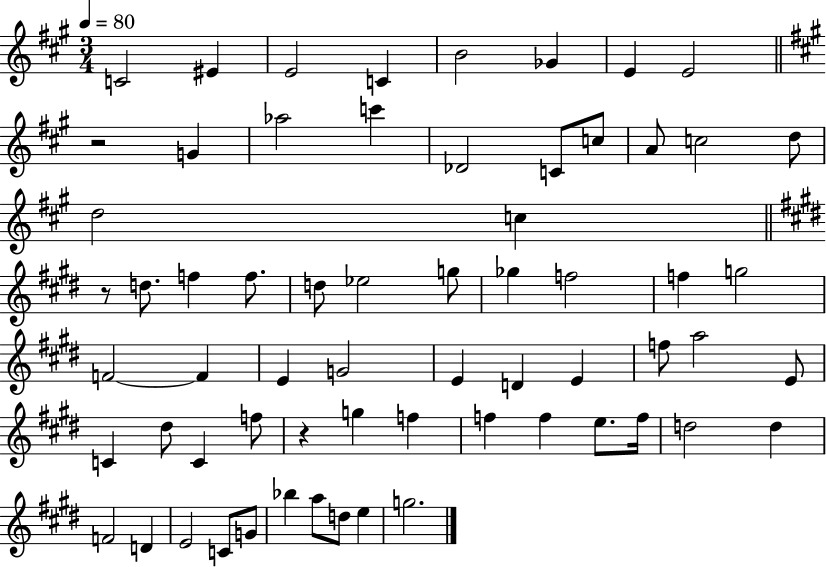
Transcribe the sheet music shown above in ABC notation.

X:1
T:
M:3/4
L:1/8
Q:1/4=80
K:A
=C4 ^E2 | E4 =C2 | B4 _G2 | E2 E4 ||
K:A
z4 =G2 | _a4 =c'2 | _D4 =C =c | A =c4 d |
d4 =c2 ||
K:E
z =d3/2 =f2 =f3/2 | =d _e4 =g | _g2 =f4 | =f2 =g4 |
=F4- =F2 | E2 =G4 | E2 =D2 E2 | =f a4 E |
=C2 d =C2 =f | z2 =g2 =f2 | =f2 =f2 e3/2 =f/2 | =d4 =d2 |
=F4 =D2 | E4 =C =G | _b2 a =d e2 | =g6 |]